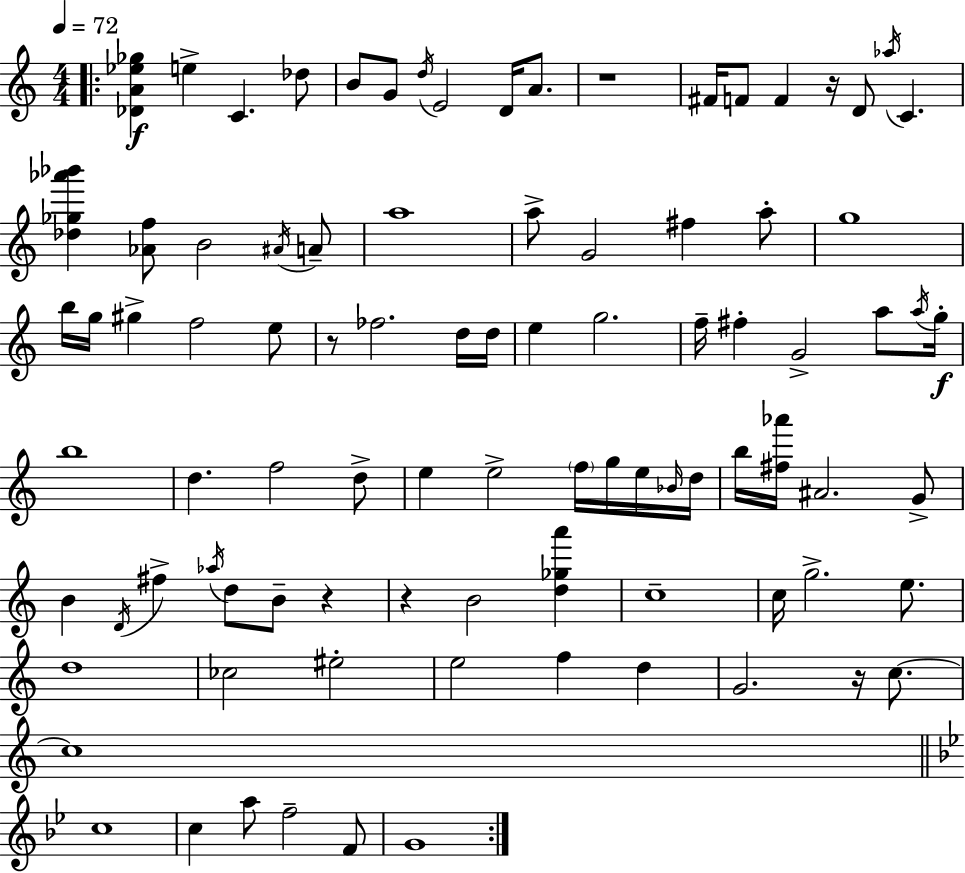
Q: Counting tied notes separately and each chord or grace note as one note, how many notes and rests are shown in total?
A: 91